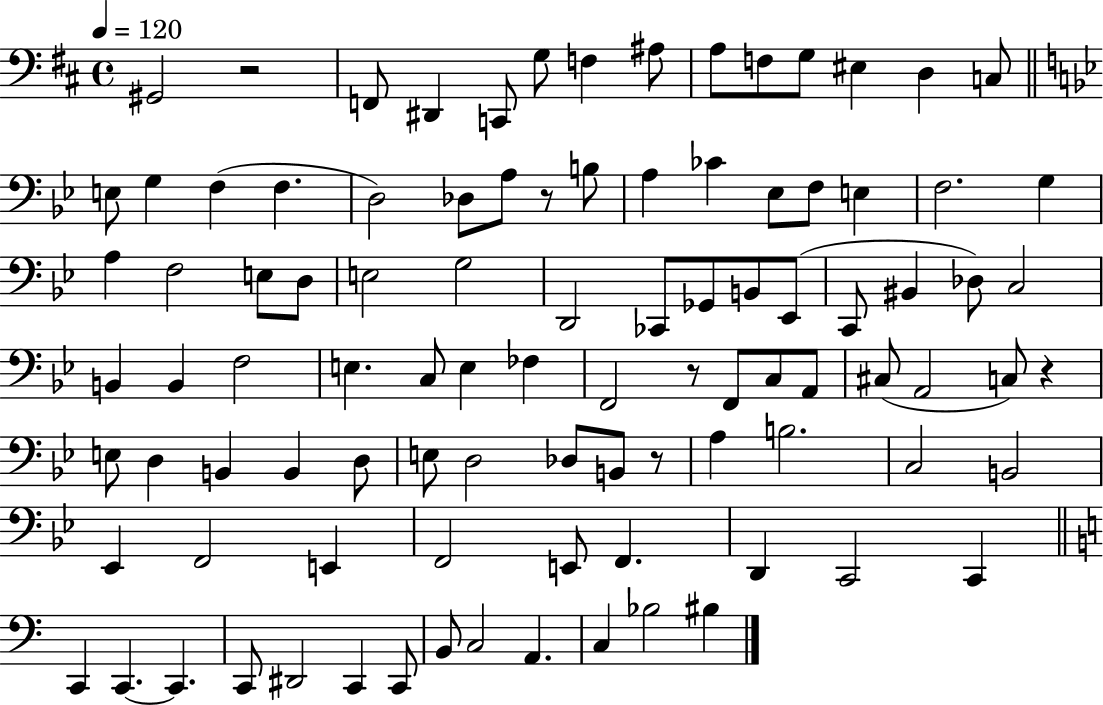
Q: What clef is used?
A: bass